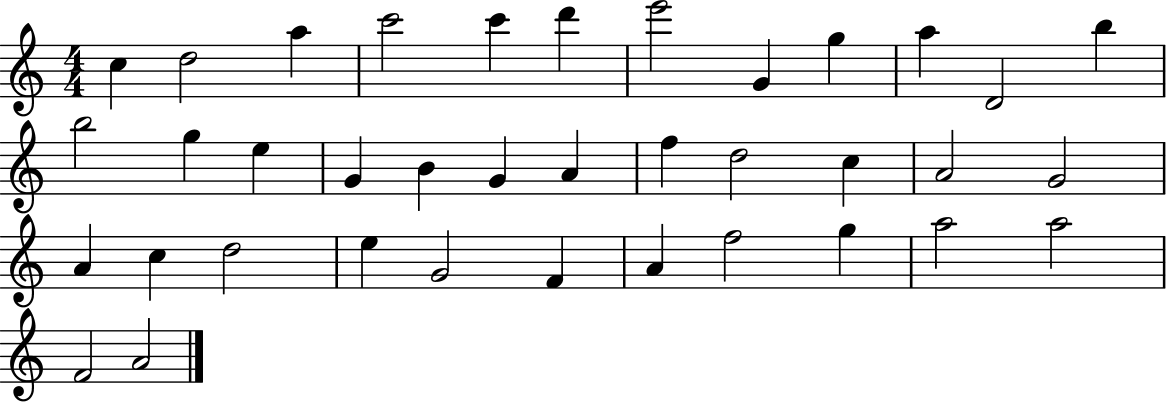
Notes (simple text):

C5/q D5/h A5/q C6/h C6/q D6/q E6/h G4/q G5/q A5/q D4/h B5/q B5/h G5/q E5/q G4/q B4/q G4/q A4/q F5/q D5/h C5/q A4/h G4/h A4/q C5/q D5/h E5/q G4/h F4/q A4/q F5/h G5/q A5/h A5/h F4/h A4/h